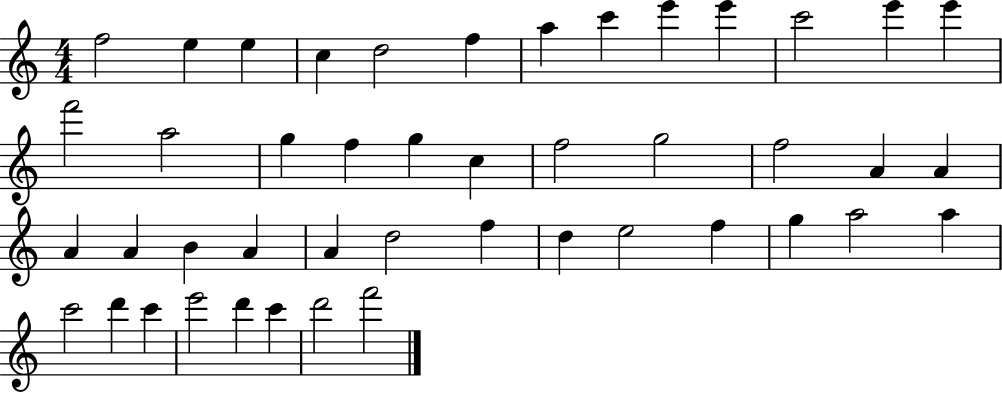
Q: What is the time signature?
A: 4/4